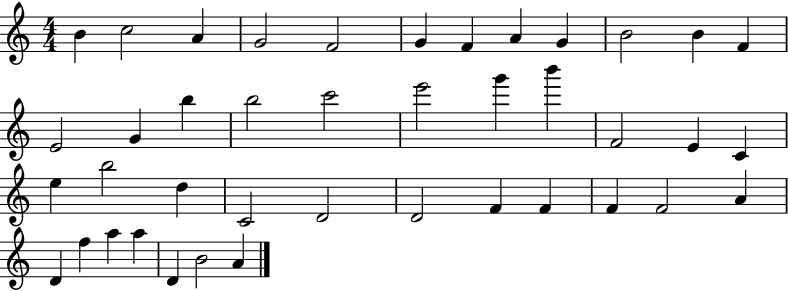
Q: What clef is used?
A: treble